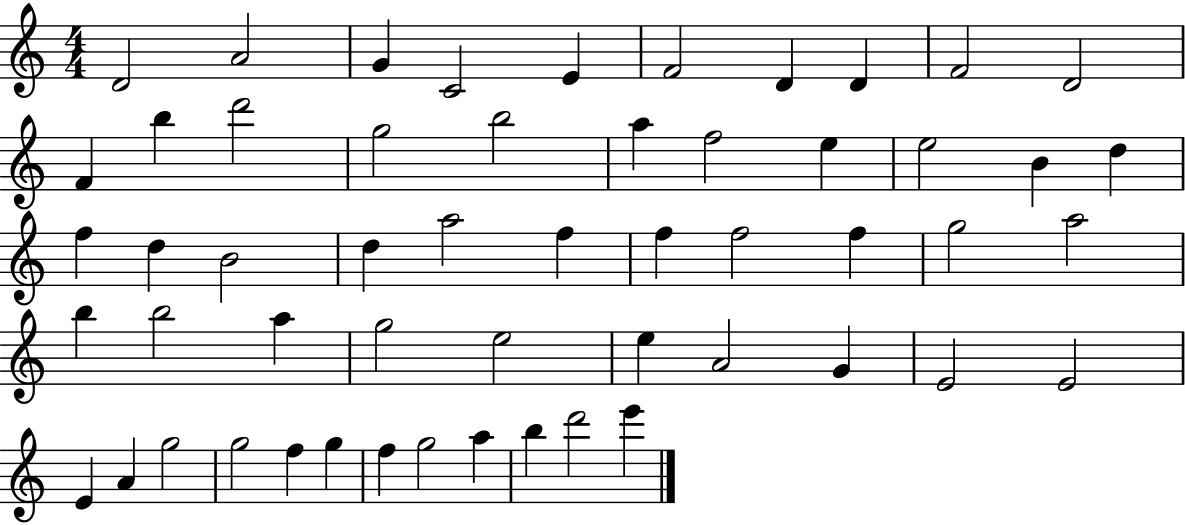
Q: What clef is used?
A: treble